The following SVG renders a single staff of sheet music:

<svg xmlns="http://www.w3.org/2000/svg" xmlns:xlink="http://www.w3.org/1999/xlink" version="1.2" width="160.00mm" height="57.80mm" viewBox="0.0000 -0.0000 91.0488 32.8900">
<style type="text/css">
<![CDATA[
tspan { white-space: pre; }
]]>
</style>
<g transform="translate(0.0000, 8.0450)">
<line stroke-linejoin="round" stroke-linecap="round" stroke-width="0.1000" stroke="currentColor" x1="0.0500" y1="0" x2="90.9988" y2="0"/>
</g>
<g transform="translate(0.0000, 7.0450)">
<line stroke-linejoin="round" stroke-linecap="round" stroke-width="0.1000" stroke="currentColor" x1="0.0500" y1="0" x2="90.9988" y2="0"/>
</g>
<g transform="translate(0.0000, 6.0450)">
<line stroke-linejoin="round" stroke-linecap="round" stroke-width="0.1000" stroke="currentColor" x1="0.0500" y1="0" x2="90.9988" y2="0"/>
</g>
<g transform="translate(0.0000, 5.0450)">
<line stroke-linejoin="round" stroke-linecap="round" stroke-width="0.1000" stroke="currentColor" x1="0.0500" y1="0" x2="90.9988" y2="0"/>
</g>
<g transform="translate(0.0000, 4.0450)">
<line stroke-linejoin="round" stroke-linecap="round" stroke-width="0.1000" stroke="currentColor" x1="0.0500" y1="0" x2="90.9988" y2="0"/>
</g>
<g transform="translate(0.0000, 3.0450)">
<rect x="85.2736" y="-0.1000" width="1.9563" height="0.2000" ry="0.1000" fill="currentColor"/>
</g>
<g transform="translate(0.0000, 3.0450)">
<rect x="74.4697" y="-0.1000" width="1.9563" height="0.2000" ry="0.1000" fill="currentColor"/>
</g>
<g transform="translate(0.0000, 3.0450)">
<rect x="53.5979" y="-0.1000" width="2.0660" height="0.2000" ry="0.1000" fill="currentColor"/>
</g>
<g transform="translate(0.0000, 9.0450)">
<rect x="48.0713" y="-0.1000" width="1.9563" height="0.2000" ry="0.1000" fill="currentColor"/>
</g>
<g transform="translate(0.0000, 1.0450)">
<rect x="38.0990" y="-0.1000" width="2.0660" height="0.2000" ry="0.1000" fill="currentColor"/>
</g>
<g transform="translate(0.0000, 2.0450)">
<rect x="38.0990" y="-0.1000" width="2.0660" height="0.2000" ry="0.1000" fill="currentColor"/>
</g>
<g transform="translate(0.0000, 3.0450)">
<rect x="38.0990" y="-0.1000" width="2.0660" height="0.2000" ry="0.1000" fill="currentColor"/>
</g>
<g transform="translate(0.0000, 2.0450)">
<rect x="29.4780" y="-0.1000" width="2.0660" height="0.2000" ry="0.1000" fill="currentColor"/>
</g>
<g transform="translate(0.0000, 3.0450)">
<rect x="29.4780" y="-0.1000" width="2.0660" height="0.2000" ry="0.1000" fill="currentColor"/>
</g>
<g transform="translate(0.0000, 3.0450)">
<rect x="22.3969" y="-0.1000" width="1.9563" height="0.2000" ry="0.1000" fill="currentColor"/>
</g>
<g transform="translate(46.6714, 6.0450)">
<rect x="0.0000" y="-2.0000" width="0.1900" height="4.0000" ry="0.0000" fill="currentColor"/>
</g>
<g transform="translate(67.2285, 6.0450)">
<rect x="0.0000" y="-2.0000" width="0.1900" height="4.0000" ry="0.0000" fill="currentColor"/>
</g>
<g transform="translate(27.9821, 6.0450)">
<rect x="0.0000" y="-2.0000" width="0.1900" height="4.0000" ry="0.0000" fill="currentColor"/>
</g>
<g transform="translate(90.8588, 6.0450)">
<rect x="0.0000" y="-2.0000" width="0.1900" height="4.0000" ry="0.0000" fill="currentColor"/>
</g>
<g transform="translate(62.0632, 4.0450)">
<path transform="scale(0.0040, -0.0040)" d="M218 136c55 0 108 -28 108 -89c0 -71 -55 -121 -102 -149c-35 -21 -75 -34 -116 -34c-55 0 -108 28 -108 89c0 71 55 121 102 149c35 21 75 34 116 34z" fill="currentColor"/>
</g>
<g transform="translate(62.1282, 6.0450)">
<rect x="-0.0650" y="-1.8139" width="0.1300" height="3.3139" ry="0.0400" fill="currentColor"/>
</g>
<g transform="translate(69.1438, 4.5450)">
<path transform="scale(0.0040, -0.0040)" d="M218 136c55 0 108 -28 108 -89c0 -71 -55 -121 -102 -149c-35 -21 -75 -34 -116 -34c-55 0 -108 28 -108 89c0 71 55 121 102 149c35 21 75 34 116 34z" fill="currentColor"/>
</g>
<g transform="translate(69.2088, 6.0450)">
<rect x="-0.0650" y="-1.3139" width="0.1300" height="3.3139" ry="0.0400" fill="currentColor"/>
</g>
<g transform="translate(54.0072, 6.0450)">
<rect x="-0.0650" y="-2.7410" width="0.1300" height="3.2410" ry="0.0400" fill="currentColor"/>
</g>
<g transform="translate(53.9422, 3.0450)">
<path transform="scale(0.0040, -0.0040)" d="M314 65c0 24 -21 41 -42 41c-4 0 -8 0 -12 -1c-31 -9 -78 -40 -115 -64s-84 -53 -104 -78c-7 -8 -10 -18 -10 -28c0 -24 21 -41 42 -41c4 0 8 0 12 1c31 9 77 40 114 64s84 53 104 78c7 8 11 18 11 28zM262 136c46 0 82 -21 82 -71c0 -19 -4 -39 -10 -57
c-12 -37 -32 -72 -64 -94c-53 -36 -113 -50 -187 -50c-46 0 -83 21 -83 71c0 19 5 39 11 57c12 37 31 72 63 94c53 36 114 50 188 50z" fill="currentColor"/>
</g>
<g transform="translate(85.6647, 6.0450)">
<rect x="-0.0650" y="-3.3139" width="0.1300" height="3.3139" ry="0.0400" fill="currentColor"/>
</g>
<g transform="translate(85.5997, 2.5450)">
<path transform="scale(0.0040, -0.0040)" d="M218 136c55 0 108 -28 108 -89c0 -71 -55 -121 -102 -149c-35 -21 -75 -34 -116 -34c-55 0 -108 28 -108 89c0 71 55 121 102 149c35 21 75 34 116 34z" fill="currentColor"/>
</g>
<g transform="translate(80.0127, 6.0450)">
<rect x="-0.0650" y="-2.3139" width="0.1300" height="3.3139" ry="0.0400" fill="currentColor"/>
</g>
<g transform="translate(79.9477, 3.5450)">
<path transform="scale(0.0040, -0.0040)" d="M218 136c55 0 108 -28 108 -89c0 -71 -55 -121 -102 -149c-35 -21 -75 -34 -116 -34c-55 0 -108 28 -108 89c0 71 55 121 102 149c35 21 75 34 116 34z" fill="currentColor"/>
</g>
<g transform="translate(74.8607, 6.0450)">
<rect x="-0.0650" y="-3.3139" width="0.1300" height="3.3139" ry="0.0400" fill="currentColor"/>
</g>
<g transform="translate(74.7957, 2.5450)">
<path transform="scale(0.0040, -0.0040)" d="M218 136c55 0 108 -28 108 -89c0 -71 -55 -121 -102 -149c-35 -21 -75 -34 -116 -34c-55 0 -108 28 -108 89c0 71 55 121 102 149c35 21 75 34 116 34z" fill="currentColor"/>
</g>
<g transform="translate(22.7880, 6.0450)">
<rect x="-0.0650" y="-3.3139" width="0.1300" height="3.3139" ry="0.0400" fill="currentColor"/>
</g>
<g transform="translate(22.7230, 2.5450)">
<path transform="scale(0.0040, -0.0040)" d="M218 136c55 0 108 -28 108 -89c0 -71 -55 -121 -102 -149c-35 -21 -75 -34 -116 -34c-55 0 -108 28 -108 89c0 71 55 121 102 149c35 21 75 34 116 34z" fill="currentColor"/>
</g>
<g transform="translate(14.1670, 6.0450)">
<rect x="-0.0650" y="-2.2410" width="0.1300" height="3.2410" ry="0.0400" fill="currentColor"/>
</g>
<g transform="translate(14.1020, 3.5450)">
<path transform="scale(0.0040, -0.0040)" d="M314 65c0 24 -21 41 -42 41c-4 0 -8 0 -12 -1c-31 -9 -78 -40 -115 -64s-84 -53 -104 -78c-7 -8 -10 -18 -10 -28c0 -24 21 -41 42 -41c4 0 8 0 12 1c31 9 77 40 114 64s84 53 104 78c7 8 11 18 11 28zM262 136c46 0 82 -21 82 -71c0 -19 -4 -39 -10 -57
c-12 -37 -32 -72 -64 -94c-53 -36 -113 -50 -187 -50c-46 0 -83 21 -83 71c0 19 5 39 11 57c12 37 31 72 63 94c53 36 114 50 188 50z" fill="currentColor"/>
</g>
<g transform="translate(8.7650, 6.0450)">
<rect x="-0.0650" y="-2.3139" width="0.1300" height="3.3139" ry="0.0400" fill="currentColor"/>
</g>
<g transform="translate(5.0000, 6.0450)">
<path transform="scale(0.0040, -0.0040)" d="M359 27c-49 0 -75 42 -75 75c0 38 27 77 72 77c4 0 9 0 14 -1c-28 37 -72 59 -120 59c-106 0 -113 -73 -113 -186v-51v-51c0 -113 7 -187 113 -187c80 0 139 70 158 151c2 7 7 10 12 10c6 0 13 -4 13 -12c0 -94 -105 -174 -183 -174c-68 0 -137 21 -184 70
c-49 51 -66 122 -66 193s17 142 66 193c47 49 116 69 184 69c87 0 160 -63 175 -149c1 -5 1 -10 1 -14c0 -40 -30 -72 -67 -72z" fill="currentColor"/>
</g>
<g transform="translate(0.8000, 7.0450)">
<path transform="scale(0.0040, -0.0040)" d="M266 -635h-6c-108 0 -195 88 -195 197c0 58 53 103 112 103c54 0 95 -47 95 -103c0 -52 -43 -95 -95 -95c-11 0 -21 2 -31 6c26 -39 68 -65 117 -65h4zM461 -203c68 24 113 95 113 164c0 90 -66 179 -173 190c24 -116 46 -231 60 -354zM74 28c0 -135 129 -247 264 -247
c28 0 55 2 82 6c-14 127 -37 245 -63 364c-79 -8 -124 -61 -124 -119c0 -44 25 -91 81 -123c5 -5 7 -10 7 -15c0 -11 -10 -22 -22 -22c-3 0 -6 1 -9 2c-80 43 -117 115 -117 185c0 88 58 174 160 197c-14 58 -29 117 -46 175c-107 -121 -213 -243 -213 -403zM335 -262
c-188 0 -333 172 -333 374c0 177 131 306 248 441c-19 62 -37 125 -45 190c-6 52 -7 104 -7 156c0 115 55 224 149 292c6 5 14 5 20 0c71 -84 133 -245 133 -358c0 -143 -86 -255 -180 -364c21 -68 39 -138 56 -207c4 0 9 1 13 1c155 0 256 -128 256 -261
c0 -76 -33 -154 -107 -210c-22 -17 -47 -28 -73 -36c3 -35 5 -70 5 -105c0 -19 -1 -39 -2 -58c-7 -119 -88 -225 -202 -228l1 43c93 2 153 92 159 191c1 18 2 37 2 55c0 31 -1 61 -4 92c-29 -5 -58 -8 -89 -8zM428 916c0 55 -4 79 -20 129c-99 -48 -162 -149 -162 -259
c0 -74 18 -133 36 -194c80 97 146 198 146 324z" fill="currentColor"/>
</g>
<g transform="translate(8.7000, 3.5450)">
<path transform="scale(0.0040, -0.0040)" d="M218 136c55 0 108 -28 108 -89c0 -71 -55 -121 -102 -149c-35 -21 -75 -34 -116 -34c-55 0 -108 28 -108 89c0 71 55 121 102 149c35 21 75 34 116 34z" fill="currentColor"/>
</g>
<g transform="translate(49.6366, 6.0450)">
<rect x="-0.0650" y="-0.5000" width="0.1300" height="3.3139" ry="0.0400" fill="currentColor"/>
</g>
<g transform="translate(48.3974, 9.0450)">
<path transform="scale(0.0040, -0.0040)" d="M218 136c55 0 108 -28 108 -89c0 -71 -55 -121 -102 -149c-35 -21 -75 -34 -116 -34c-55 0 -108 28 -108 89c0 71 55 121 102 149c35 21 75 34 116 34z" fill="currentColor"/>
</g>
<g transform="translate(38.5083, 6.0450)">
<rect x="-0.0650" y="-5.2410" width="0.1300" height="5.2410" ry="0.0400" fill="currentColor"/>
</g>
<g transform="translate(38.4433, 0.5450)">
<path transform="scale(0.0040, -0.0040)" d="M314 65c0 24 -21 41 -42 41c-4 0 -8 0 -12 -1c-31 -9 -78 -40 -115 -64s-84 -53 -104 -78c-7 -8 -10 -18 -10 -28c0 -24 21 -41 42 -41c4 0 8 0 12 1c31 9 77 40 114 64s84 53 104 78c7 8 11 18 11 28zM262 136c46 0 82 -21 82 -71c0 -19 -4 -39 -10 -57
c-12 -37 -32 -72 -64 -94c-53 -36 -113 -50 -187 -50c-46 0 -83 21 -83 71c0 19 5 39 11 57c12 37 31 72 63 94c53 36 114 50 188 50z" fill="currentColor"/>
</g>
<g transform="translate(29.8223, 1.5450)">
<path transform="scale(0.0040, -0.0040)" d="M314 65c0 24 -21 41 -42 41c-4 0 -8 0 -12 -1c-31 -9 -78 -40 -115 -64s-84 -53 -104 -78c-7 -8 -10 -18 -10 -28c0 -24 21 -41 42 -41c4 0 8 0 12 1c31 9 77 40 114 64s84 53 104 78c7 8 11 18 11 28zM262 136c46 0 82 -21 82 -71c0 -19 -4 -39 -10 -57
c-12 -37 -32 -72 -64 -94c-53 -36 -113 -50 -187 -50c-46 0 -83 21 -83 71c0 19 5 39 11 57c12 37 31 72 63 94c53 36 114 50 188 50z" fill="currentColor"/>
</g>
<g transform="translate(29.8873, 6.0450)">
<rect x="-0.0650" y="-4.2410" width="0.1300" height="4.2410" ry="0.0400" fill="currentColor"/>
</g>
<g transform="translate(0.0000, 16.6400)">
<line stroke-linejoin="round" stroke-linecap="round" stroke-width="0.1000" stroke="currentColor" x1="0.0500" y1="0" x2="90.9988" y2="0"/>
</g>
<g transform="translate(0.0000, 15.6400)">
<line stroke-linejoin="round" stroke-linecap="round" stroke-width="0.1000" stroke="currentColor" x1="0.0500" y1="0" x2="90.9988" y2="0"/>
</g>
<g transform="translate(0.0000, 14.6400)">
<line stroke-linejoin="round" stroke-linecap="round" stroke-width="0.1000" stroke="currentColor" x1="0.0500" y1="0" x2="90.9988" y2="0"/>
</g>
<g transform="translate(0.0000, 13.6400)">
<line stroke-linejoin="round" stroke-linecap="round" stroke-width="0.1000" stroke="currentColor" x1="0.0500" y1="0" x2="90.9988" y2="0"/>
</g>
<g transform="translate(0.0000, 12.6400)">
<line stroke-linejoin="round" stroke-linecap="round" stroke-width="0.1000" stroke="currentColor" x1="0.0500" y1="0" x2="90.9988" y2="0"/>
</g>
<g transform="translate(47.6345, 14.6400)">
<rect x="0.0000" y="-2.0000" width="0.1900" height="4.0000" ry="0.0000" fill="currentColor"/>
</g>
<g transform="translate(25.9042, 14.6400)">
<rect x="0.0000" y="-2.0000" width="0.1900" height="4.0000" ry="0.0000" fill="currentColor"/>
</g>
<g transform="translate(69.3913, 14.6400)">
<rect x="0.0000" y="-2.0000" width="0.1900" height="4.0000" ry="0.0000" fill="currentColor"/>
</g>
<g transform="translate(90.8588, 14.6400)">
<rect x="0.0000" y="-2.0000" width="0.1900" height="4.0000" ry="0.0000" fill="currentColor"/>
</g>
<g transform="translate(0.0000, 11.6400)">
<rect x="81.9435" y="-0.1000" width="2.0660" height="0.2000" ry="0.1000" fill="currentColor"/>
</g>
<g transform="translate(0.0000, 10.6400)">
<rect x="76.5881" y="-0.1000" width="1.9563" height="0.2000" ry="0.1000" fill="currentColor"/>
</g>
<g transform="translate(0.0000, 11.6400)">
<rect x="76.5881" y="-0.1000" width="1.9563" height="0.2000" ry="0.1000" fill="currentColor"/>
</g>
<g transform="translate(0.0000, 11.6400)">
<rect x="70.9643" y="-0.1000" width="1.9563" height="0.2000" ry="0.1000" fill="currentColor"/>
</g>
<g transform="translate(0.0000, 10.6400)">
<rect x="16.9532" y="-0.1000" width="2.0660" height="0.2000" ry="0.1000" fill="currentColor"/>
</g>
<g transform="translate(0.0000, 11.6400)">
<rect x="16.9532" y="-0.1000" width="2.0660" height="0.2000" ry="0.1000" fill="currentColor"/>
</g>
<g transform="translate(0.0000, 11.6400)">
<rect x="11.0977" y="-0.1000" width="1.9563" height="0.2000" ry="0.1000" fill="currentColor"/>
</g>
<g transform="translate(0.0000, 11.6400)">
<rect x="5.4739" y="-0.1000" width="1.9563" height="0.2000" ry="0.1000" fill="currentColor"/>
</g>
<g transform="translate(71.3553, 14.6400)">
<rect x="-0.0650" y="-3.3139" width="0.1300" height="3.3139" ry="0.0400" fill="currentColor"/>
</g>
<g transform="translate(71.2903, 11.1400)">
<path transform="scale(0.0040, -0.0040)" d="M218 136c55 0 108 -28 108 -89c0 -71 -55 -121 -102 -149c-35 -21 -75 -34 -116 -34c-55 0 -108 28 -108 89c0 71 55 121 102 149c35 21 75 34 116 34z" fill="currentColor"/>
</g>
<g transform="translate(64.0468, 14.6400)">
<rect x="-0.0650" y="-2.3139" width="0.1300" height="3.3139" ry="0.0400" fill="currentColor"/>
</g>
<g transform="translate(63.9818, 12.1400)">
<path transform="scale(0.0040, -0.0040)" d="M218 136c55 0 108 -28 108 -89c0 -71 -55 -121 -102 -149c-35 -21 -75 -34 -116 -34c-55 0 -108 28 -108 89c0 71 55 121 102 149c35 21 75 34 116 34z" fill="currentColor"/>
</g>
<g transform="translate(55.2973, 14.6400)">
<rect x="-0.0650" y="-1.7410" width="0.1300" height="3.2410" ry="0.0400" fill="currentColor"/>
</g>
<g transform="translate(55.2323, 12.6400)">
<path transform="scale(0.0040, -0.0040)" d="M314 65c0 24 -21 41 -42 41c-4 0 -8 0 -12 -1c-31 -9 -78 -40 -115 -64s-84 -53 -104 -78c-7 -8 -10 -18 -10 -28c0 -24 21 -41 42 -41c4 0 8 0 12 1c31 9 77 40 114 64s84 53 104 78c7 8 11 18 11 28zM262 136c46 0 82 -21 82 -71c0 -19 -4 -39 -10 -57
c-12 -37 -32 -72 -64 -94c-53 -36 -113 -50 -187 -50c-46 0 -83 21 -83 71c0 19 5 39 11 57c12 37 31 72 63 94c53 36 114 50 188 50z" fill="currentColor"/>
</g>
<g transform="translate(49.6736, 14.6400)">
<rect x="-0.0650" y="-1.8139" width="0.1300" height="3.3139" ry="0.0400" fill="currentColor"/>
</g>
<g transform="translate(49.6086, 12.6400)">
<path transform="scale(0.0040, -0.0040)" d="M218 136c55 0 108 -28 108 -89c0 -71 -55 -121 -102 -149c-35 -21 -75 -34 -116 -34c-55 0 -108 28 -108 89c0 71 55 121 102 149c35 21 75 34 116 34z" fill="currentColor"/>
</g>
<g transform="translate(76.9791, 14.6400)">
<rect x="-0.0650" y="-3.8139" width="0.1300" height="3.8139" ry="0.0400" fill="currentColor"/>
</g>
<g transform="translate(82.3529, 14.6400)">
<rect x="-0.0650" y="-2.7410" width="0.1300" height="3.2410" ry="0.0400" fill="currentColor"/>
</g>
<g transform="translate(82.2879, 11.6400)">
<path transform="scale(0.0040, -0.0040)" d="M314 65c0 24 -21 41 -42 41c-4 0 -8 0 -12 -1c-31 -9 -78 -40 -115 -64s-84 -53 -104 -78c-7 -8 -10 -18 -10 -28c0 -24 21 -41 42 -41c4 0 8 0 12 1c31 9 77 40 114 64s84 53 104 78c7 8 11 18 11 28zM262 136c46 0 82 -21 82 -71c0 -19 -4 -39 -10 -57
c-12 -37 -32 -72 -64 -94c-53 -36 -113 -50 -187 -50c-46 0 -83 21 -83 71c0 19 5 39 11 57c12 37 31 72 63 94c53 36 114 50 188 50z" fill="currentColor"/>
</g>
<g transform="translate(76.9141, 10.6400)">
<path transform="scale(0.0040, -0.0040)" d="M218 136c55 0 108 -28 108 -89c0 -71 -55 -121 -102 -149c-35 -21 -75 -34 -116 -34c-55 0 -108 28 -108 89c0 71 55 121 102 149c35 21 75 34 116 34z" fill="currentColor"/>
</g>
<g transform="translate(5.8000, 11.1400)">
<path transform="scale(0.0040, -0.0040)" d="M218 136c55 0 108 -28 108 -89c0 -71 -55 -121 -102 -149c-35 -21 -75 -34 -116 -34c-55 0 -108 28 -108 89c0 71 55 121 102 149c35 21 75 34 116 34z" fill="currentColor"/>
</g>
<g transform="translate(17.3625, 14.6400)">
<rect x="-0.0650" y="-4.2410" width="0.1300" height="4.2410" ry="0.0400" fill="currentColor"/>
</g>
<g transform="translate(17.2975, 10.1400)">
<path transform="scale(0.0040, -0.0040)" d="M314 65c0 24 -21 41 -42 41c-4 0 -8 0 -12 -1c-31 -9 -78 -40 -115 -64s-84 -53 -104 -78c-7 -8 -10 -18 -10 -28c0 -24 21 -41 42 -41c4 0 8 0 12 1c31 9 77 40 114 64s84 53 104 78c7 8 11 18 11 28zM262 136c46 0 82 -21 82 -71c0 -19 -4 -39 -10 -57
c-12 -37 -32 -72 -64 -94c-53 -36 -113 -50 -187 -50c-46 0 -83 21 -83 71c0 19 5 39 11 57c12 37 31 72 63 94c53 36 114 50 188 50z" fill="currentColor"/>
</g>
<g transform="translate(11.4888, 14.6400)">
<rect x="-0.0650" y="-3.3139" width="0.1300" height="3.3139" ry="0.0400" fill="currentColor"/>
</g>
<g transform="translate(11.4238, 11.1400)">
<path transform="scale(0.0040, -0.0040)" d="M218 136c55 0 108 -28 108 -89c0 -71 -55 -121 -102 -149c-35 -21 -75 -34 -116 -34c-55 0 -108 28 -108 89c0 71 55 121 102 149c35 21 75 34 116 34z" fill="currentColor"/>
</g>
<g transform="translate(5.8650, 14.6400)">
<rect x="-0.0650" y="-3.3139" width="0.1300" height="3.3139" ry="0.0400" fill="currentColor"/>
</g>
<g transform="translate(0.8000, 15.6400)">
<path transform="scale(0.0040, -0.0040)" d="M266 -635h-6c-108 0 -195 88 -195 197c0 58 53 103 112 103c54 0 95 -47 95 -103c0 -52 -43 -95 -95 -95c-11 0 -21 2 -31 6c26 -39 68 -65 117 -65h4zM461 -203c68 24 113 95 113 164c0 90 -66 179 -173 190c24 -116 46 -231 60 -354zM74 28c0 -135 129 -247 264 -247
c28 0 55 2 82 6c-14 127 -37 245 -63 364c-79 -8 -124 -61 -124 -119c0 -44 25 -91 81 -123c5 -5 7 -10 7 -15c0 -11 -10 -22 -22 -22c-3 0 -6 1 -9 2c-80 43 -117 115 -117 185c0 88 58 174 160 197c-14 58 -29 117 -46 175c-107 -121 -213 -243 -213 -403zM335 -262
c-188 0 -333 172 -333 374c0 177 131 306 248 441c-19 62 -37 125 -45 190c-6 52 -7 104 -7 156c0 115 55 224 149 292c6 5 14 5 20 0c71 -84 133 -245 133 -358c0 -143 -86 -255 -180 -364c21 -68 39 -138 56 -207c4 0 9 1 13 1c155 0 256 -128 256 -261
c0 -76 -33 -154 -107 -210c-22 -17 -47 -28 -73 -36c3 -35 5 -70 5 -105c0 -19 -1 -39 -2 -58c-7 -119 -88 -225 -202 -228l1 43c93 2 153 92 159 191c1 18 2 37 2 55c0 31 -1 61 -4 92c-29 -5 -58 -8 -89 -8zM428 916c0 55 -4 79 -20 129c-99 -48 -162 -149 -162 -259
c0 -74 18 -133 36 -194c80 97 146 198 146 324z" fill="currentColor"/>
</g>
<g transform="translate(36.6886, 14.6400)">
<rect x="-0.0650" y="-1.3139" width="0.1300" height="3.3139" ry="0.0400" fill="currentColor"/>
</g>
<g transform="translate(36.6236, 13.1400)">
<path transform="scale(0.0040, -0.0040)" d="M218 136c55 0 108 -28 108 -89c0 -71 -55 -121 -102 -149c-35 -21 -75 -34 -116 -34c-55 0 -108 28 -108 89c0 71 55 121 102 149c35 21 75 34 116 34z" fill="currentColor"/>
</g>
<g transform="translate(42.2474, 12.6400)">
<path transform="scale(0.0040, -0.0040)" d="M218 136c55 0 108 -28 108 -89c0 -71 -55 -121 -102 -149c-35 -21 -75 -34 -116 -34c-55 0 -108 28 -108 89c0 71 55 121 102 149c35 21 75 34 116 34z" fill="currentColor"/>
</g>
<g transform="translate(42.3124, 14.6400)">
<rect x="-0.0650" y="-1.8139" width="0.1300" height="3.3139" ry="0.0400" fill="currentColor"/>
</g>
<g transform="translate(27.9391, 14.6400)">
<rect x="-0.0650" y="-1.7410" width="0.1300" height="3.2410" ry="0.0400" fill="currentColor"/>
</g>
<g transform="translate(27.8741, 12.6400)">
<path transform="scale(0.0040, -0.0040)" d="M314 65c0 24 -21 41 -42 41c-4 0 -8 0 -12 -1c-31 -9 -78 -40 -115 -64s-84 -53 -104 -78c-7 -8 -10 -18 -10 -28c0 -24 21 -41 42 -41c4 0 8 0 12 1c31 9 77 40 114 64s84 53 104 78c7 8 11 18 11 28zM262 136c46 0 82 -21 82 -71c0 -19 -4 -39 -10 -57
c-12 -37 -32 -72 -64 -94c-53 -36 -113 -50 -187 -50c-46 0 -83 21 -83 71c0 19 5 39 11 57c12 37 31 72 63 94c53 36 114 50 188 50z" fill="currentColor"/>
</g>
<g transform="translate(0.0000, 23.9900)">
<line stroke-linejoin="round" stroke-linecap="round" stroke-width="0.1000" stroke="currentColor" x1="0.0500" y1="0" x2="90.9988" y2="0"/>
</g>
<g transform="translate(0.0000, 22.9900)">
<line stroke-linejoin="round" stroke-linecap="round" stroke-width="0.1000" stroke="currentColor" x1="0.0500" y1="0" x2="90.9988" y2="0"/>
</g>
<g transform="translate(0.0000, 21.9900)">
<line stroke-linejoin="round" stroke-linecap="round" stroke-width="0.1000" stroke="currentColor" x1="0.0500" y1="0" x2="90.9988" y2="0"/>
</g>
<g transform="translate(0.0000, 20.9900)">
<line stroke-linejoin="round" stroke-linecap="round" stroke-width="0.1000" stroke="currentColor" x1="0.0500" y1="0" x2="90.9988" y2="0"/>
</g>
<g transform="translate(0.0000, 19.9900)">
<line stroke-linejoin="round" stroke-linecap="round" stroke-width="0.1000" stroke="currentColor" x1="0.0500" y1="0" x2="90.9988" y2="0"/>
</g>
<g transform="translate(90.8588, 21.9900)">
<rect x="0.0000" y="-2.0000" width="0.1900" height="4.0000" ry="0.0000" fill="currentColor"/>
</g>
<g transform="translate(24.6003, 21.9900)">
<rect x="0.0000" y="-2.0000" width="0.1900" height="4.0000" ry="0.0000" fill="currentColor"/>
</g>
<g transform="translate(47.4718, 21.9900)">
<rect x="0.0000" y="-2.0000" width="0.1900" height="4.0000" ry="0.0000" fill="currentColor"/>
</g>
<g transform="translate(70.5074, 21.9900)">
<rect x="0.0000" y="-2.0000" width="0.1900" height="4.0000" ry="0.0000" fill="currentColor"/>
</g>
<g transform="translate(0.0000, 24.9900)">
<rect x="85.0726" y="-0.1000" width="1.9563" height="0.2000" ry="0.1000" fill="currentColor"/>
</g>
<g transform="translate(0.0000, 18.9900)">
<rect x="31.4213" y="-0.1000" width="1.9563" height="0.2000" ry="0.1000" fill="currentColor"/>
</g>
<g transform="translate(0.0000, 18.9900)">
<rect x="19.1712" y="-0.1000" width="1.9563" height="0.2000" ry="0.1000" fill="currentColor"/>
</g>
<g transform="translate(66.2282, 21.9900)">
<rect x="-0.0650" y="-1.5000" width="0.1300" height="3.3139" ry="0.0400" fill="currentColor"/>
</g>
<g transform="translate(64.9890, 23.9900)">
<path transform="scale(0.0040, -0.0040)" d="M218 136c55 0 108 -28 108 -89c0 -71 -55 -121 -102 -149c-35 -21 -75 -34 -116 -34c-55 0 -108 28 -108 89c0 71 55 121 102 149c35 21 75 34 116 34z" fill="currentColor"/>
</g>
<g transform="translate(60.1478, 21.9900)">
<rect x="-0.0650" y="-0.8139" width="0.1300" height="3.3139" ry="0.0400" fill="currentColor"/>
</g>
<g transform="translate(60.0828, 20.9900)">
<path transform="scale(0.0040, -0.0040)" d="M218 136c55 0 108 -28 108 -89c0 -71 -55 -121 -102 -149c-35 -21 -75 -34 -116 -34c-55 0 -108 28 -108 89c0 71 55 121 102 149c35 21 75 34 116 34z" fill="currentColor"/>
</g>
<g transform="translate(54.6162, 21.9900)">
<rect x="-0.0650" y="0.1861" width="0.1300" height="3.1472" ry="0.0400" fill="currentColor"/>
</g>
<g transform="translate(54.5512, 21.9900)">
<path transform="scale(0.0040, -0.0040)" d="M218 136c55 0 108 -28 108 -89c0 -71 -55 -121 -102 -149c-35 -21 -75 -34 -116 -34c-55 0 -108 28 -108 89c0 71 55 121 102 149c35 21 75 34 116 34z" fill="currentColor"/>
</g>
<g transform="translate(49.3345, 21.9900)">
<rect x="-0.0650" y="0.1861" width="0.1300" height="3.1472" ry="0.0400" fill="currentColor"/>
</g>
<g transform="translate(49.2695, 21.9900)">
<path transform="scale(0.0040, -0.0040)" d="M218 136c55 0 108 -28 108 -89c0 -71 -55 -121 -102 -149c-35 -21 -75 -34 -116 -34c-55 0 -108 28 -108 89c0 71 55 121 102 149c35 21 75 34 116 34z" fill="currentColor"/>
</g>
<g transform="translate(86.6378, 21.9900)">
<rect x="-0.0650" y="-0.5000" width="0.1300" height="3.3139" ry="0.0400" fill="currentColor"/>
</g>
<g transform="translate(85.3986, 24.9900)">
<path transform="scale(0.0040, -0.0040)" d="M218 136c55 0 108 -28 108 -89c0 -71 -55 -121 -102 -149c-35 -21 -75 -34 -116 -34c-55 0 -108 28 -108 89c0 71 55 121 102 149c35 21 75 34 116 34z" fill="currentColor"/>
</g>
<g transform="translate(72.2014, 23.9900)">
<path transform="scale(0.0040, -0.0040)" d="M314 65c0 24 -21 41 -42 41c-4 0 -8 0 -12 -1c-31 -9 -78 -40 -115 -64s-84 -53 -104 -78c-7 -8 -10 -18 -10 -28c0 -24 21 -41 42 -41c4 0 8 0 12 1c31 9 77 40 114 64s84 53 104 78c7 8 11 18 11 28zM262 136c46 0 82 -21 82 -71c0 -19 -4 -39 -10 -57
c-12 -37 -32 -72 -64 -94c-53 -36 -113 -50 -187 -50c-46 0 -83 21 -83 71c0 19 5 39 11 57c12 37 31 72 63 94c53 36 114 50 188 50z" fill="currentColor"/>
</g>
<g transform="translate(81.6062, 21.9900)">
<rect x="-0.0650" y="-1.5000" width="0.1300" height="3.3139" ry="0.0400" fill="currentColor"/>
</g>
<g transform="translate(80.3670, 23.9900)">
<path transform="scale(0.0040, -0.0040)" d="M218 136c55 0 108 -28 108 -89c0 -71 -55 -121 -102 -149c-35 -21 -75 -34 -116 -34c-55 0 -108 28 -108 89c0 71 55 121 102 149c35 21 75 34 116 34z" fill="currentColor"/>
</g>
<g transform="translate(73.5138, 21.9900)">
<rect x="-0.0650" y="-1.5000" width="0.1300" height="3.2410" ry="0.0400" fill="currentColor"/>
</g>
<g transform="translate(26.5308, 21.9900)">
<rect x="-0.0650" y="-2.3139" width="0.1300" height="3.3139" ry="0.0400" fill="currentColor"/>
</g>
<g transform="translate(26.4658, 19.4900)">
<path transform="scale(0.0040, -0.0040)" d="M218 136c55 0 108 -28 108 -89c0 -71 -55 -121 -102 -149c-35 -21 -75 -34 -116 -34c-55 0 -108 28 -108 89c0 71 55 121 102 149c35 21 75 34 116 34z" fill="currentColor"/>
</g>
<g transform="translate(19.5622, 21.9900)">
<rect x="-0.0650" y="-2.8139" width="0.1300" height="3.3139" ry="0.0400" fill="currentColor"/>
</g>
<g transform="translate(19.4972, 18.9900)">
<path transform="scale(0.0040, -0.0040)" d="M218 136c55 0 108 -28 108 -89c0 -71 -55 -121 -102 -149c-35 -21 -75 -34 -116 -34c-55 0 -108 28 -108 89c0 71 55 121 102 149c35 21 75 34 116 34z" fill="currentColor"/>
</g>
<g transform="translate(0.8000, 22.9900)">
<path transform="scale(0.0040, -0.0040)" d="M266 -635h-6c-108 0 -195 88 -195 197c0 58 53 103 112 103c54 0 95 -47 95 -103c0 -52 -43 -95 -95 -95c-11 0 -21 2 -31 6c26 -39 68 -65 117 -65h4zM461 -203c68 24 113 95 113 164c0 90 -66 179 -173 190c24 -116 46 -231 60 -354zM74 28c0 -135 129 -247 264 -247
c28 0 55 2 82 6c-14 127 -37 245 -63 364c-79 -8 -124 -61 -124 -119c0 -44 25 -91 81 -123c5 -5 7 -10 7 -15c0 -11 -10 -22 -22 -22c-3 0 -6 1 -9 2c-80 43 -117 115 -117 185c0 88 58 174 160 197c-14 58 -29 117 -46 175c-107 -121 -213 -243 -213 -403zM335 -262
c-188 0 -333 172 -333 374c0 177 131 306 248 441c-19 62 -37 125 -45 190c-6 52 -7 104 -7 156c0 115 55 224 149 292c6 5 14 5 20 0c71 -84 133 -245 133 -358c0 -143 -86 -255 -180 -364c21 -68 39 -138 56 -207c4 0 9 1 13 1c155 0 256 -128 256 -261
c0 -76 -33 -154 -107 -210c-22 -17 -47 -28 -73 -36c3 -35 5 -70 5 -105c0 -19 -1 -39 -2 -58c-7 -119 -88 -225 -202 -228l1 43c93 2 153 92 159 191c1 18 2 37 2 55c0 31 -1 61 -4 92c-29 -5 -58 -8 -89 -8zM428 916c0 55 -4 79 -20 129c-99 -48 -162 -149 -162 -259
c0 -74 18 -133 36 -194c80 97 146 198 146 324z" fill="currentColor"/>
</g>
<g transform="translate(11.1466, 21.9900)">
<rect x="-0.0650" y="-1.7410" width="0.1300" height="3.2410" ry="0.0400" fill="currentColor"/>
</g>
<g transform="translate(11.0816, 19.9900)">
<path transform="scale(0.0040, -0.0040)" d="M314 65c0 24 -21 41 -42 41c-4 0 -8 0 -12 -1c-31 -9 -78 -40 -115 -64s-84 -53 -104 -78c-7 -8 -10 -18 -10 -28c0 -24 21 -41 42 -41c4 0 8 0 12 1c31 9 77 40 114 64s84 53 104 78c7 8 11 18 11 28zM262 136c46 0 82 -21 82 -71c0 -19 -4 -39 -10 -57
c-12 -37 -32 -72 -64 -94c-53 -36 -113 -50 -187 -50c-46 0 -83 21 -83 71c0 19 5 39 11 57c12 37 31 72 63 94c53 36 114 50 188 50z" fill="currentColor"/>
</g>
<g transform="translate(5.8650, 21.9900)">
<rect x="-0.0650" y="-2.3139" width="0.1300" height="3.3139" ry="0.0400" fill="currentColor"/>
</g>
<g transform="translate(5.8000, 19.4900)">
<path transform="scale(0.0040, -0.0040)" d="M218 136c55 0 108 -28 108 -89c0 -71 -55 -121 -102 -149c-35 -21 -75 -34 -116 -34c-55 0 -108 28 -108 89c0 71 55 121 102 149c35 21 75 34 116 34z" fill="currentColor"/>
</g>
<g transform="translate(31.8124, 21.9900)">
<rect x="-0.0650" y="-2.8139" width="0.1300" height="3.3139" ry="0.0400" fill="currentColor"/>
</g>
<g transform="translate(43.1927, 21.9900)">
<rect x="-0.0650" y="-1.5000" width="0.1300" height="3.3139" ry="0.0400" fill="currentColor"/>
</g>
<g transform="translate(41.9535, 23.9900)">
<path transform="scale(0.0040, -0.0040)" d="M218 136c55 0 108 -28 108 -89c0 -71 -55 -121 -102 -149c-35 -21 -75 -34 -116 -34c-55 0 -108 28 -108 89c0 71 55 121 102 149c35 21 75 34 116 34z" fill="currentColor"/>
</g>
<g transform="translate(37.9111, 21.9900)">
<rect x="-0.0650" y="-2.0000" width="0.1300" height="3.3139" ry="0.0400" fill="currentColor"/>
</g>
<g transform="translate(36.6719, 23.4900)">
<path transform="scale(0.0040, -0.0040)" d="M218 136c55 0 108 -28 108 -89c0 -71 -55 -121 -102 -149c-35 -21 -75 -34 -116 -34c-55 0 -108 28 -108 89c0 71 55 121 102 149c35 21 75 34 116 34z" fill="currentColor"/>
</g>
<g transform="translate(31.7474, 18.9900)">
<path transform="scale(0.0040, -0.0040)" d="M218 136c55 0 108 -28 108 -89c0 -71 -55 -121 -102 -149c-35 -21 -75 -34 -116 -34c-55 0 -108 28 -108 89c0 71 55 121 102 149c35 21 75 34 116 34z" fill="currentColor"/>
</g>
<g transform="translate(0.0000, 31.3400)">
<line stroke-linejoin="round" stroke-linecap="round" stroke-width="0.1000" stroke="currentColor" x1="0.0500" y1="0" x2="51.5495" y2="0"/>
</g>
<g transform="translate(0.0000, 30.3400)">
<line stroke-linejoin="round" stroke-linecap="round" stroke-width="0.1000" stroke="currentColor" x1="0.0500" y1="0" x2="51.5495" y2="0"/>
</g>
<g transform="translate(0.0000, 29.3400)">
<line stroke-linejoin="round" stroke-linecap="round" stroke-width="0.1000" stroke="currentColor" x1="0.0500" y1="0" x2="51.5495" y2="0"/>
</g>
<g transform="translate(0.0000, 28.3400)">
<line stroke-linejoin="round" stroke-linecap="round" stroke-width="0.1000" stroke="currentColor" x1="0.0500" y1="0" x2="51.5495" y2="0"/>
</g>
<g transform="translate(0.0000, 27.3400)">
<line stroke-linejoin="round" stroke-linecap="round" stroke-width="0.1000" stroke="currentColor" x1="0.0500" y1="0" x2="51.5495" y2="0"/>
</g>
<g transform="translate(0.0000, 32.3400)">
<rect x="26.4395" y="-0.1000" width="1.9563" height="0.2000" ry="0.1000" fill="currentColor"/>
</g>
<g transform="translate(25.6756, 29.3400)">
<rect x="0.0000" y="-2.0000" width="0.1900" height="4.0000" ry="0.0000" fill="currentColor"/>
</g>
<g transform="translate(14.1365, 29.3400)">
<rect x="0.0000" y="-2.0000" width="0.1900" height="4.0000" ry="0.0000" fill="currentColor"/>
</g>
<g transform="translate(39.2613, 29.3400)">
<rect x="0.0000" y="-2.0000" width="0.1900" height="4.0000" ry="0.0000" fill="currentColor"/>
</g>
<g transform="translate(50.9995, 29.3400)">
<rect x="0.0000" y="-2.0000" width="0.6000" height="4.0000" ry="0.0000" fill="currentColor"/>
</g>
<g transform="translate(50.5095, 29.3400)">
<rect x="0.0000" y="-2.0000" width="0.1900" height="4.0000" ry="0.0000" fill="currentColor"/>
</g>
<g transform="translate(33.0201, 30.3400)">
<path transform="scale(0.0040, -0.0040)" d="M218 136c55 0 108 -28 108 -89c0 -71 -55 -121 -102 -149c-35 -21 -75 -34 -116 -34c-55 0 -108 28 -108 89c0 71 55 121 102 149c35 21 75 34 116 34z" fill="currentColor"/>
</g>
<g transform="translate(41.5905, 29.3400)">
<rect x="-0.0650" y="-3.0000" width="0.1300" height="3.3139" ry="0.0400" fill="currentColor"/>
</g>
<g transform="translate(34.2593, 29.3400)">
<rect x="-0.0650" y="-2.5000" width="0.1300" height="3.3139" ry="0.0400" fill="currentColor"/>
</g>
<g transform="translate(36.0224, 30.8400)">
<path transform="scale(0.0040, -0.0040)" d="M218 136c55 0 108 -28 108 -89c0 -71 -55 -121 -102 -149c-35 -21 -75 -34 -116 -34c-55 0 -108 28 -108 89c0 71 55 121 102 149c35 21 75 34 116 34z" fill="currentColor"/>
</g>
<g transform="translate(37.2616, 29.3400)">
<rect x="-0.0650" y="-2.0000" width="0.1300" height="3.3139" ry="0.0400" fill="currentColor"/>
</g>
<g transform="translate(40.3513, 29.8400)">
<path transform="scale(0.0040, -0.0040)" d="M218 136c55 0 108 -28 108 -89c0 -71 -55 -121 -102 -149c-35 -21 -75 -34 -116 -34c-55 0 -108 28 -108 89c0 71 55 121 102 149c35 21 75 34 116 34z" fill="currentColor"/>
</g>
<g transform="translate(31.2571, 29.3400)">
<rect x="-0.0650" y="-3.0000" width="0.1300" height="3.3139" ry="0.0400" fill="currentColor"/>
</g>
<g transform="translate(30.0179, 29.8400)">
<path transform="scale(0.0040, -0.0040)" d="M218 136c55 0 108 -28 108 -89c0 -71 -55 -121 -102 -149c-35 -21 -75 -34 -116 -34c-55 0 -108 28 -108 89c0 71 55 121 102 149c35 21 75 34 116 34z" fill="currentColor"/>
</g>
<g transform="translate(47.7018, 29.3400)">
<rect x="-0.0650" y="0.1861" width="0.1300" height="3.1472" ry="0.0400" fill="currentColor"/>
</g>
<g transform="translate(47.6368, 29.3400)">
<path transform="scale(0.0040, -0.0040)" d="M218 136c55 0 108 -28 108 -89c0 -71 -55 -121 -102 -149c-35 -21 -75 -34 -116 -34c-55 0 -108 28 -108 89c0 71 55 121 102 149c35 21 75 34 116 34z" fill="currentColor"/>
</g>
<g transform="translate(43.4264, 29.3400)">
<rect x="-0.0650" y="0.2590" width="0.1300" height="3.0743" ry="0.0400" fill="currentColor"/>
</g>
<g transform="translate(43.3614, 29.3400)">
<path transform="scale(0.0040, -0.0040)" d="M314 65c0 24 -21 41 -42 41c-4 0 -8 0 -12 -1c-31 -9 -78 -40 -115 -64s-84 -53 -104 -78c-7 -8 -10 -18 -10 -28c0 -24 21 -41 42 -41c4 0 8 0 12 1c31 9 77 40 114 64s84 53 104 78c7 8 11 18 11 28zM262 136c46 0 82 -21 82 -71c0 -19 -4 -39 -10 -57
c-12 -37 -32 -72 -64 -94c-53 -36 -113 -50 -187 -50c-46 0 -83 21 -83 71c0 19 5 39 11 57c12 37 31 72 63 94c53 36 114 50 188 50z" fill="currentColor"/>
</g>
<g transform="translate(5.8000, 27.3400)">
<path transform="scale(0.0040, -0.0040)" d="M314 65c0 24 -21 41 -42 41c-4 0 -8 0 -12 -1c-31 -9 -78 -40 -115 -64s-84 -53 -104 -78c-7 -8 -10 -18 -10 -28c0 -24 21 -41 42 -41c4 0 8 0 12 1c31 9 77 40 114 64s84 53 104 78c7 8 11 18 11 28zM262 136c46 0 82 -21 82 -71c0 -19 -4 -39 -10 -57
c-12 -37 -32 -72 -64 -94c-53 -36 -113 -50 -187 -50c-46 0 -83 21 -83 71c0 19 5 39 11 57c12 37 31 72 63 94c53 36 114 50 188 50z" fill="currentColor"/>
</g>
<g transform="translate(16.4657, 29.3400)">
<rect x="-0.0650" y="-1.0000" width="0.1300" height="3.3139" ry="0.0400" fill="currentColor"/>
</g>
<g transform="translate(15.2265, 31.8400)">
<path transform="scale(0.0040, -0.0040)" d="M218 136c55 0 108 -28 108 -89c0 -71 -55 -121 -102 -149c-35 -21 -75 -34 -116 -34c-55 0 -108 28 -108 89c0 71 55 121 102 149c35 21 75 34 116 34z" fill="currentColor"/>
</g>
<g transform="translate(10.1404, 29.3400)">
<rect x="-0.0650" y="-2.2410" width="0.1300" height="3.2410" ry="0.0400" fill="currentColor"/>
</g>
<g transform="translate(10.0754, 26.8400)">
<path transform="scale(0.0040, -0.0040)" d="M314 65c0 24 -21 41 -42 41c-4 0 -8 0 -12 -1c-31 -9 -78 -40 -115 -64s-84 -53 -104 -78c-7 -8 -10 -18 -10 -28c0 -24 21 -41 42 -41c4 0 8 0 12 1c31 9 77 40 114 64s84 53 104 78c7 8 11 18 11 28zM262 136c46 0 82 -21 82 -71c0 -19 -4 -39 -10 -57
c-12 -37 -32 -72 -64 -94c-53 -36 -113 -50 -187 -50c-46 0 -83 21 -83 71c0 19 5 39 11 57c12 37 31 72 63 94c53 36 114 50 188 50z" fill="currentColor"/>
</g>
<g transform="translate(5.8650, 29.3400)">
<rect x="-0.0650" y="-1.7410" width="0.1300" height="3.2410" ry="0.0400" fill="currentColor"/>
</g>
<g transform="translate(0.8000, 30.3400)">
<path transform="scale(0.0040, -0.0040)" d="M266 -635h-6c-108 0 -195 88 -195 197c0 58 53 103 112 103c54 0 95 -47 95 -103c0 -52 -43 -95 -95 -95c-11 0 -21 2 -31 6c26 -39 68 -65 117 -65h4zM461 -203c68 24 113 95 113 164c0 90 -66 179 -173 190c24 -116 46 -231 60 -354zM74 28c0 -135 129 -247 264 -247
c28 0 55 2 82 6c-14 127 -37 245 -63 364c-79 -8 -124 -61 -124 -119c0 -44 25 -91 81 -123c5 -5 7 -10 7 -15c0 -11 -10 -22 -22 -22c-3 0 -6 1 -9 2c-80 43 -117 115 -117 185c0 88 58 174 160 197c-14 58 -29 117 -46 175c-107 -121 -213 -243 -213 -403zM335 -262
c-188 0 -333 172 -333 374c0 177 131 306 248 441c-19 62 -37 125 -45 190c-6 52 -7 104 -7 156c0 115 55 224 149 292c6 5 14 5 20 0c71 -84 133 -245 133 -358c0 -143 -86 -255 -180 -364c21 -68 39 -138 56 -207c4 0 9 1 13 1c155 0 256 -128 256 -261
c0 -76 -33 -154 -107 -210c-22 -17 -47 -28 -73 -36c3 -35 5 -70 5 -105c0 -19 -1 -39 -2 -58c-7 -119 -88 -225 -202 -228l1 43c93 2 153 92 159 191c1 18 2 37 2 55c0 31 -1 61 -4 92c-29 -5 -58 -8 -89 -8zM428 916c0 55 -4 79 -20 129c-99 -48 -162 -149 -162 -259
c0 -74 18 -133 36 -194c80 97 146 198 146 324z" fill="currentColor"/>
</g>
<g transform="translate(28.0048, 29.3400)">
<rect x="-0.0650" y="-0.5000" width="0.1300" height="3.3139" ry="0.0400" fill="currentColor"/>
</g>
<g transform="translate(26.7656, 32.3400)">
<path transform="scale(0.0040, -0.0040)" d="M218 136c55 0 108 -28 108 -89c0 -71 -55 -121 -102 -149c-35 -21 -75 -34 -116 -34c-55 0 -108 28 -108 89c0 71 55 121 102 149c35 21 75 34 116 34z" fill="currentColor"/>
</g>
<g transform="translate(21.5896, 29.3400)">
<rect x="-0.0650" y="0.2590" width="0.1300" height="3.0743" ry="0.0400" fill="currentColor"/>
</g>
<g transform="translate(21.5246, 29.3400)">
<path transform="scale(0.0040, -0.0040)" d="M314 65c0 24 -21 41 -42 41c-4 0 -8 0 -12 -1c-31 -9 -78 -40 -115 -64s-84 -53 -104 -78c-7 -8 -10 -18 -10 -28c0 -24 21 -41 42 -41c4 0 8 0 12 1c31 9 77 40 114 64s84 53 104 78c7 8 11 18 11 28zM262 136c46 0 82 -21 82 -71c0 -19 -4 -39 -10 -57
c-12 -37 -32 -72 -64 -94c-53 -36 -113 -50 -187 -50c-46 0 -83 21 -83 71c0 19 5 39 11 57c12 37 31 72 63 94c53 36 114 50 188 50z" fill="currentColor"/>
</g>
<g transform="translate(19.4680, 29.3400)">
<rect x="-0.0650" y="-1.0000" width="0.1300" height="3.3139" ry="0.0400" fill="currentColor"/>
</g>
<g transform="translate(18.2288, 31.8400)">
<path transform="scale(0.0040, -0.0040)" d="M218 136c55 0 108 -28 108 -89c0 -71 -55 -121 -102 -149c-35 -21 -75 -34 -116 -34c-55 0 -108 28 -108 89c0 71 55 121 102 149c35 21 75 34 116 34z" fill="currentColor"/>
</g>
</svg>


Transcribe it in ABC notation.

X:1
T:
M:C
L:1/8
K:C
g2 g4 b2 | d'4 f'4 | C2 a4 f2 | e2 b2 g2 b2 |
b2 b2 d'4 | f4 e2 f2 | f2 f4 g2 | b2 c'2 a4 |
g2 f4 a2 | g2 a2 F2 E2 | B2 B2 d2 E2 | E4 E2 C2 |
f4 g4 | D2 D2 B4 | C2 A2 G2 F2 | A2 B4 B2 |]